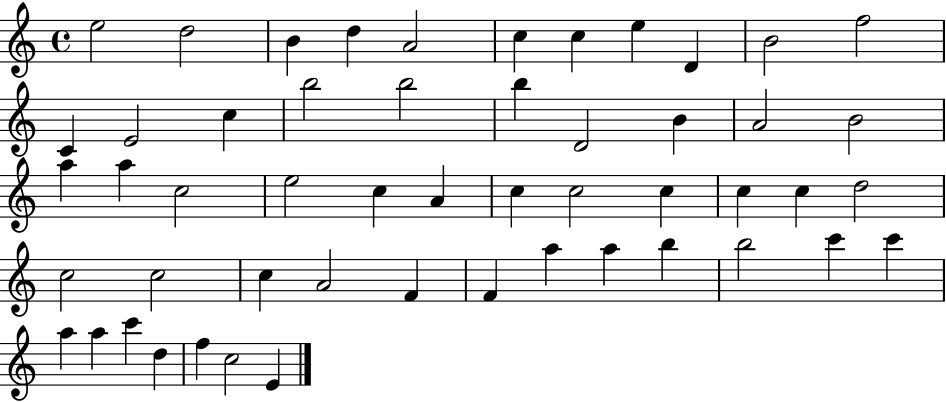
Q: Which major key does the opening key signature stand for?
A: C major